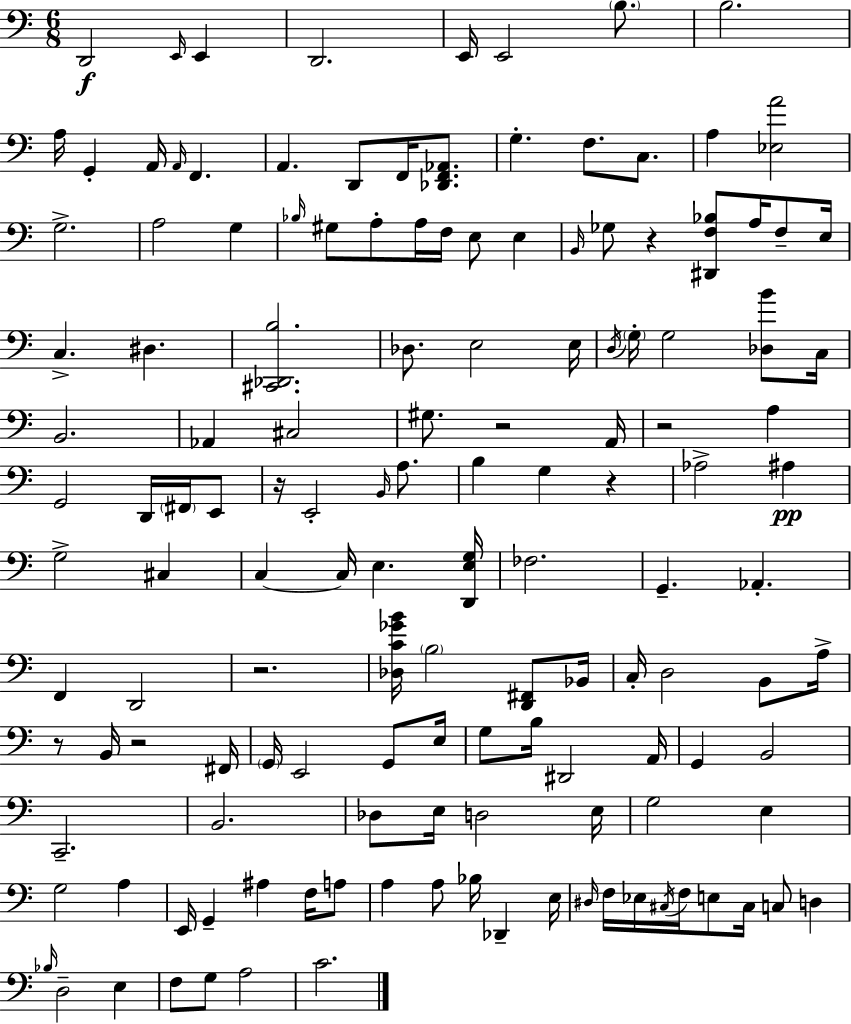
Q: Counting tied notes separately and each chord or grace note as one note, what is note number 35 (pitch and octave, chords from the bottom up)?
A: [D#2,F3,Bb3]